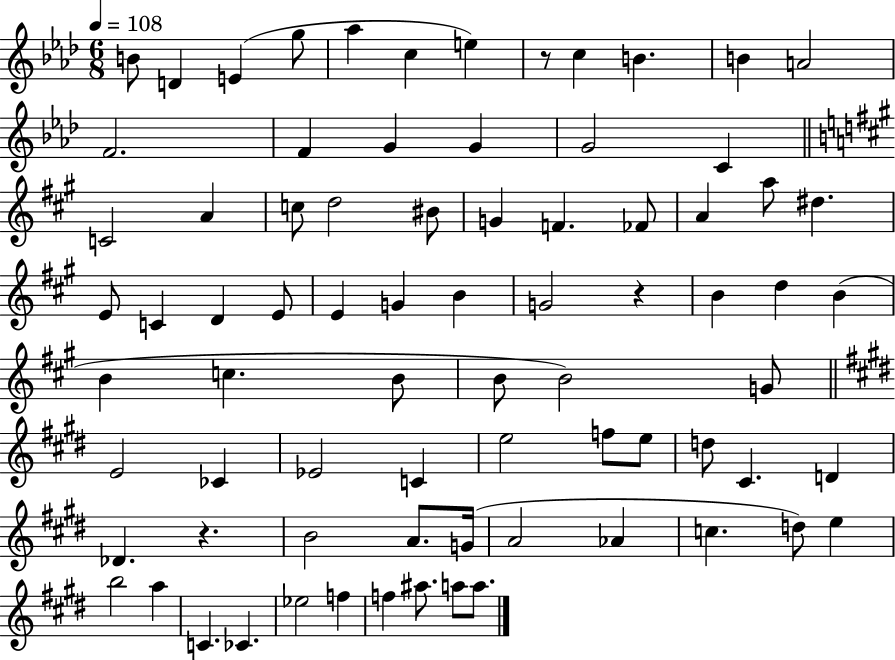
B4/e D4/q E4/q G5/e Ab5/q C5/q E5/q R/e C5/q B4/q. B4/q A4/h F4/h. F4/q G4/q G4/q G4/h C4/q C4/h A4/q C5/e D5/h B#4/e G4/q F4/q. Fb4/e A4/q A5/e D#5/q. E4/e C4/q D4/q E4/e E4/q G4/q B4/q G4/h R/q B4/q D5/q B4/q B4/q C5/q. B4/e B4/e B4/h G4/e E4/h Cb4/q Eb4/h C4/q E5/h F5/e E5/e D5/e C#4/q. D4/q Db4/q. R/q. B4/h A4/e. G4/s A4/h Ab4/q C5/q. D5/e E5/q B5/h A5/q C4/q. Cb4/q. Eb5/h F5/q F5/q A#5/e. A5/e A5/e.